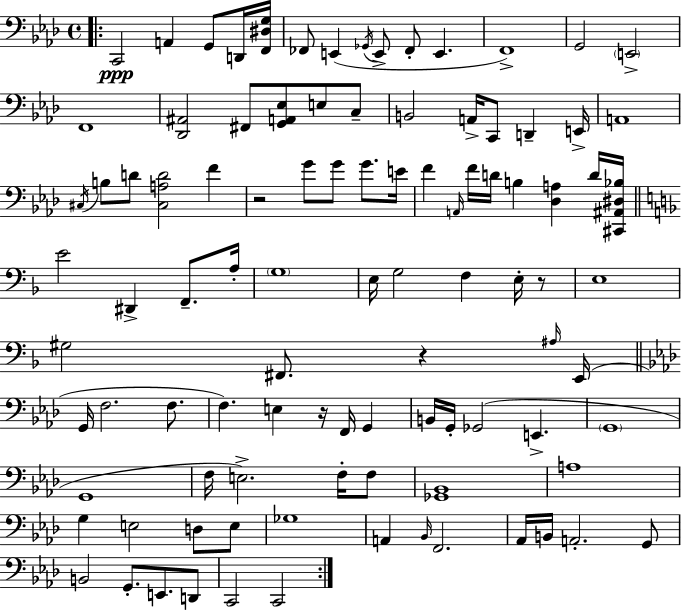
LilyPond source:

{
  \clef bass
  \time 4/4
  \defaultTimeSignature
  \key aes \major
  \repeat volta 2 { \bar ".|:" c,2\ppp a,4 g,8 d,16 <f, dis g>16 | fes,8 e,4( \acciaccatura { ges,16 } e,8-> fes,8-. e,4. | f,1->) | g,2 \parenthesize e,2-> | \break f,1 | <des, ais,>2 fis,8 <g, a, ees>8 e8 c8-- | b,2 a,16-> c,8 d,4-- e,16-> | a,1 | \break \acciaccatura { cis16 } b8 d'8 <cis a d'>2 f'4 | r2 g'8 g'8 g'8. e'16 | f'4 \grace { a,16 } f'16 d'16 b4 <des a>4 d'16 <cis, ais, dis bes>16 | \bar "||" \break \key f \major e'2 dis,4-> f,8.-- a16-. | \parenthesize g1 | e16 g2 f4 e16-. r8 | e1 | \break gis2 fis,8. r4 \grace { ais16 }( e,16 | \bar "||" \break \key f \minor g,16 f2. f8. | f4.) e4 r16 f,16 g,4 | b,16 g,16-. ges,2( e,4.-> | \parenthesize g,1 | \break g,1 | f16 e2.->) f16-. f8 | <ges, bes,>1 | a1 | \break g4 e2 d8 e8 | ges1 | a,4 \grace { bes,16 } f,2. | aes,16 b,16 a,2.-. g,8 | \break b,2 g,8.-. e,8. d,8 | c,2 c,2 | }
}